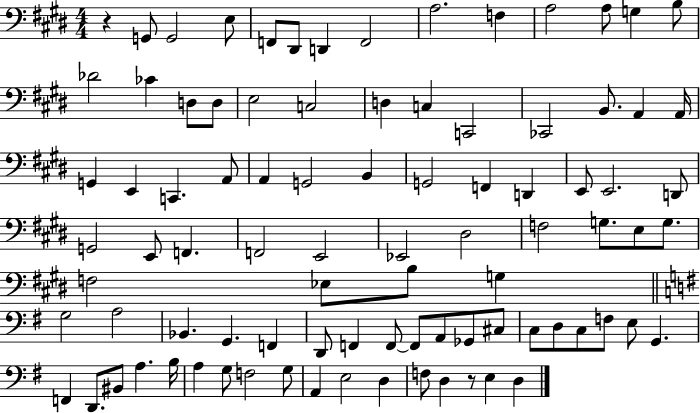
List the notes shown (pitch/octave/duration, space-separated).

R/q G2/e G2/h E3/e F2/e D#2/e D2/q F2/h A3/h. F3/q A3/h A3/e G3/q B3/e Db4/h Cb4/q D3/e D3/e E3/h C3/h D3/q C3/q C2/h Cb2/h B2/e. A2/q A2/s G2/q E2/q C2/q. A2/e A2/q G2/h B2/q G2/h F2/q D2/q E2/e E2/h. D2/e G2/h E2/e F2/q. F2/h E2/h Eb2/h D#3/h F3/h G3/e. E3/e G3/e. F3/h Eb3/e B3/e G3/q G3/h A3/h Bb2/q. G2/q. F2/q D2/e F2/q F2/e F2/e A2/e Gb2/e C#3/e C3/e D3/e C3/e F3/e E3/e G2/q. F2/q D2/e. B#2/e A3/q. B3/s A3/q G3/e F3/h G3/e A2/q E3/h D3/q F3/e D3/q R/e E3/q D3/q